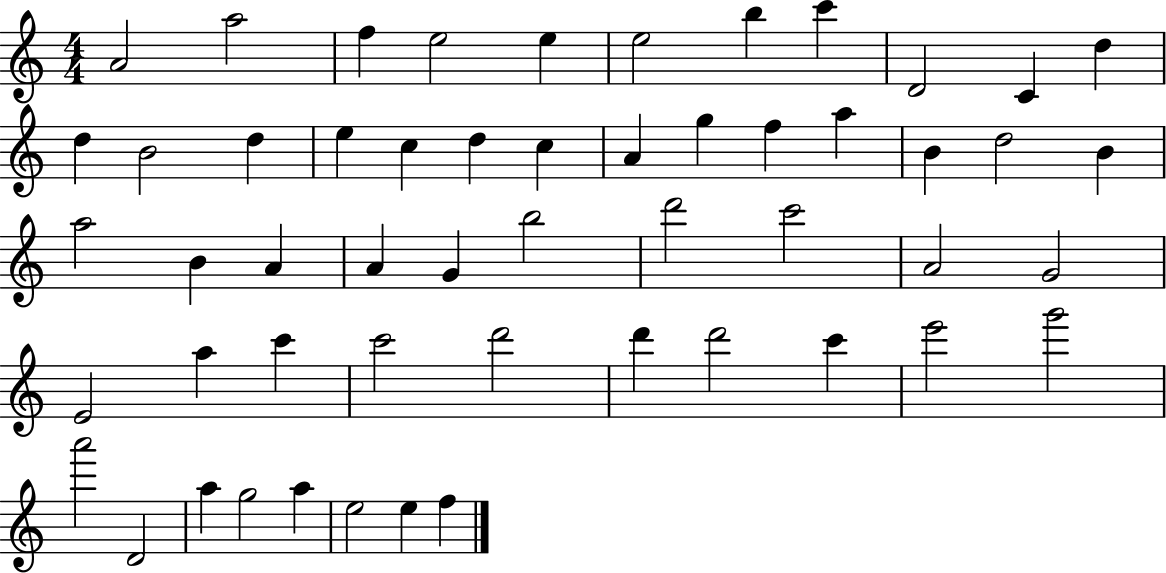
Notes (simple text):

A4/h A5/h F5/q E5/h E5/q E5/h B5/q C6/q D4/h C4/q D5/q D5/q B4/h D5/q E5/q C5/q D5/q C5/q A4/q G5/q F5/q A5/q B4/q D5/h B4/q A5/h B4/q A4/q A4/q G4/q B5/h D6/h C6/h A4/h G4/h E4/h A5/q C6/q C6/h D6/h D6/q D6/h C6/q E6/h G6/h A6/h D4/h A5/q G5/h A5/q E5/h E5/q F5/q